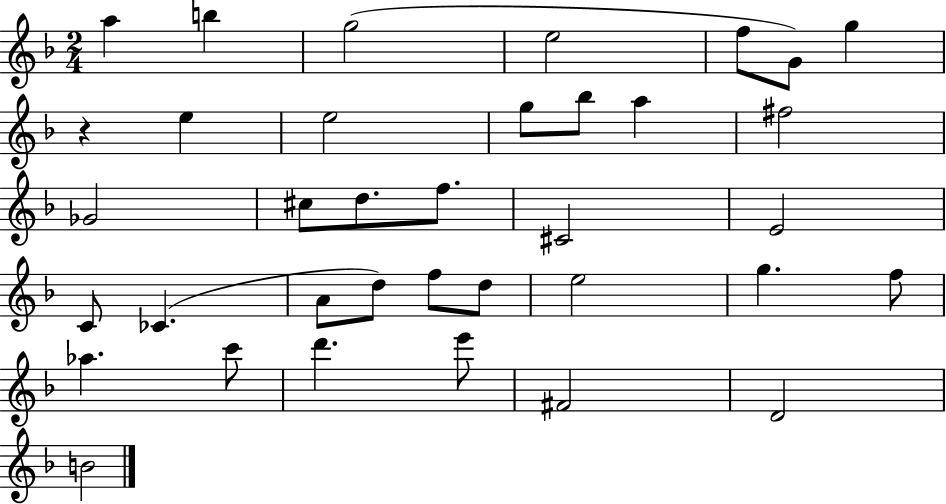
X:1
T:
M:2/4
L:1/8
K:F
a2 =b2 | (g4 | e4 | f G) g2 |
z2 e2 | e4 | g b a2 | ^f4 |
_G4 | ^c d3/2 f3/2 | ^C4 | E4 |
C (_C3 | A d) f d | e4 | g3 f |
_a3 c' | d'3 e' | ^F4 | D4 |
=B4 |]